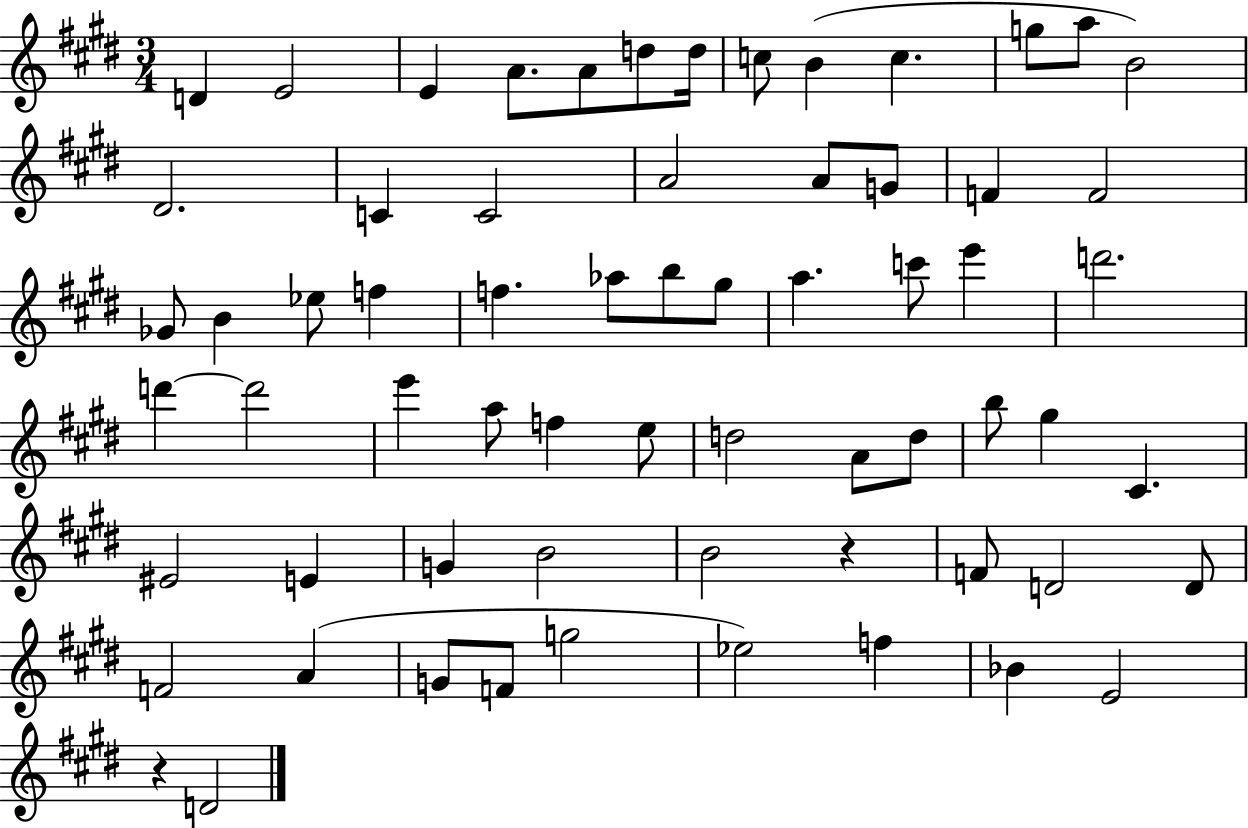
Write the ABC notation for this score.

X:1
T:
M:3/4
L:1/8
K:E
=D2 E4 | E2 A3/2 A =d =d/2 | =c (B2 =c3 | =g a B4) |
D6 | =C2 =C4 | A4 A =G | =F2 =F4 |
_G B2 _e =f2 | =f3 _a b g | a3 =c' e'2 | =d'6 |
=d'2- =d'4 | e'2 a =f2 e | =d4 A =d | b g2 C3 |
^E4 =E2 | =G2 B4 | B4 z2 | =F =D4 =D |
=F4 (A2 | =G =F =g4 | _e4) =f2 | _B2 E4 |
z2 =D4 |]